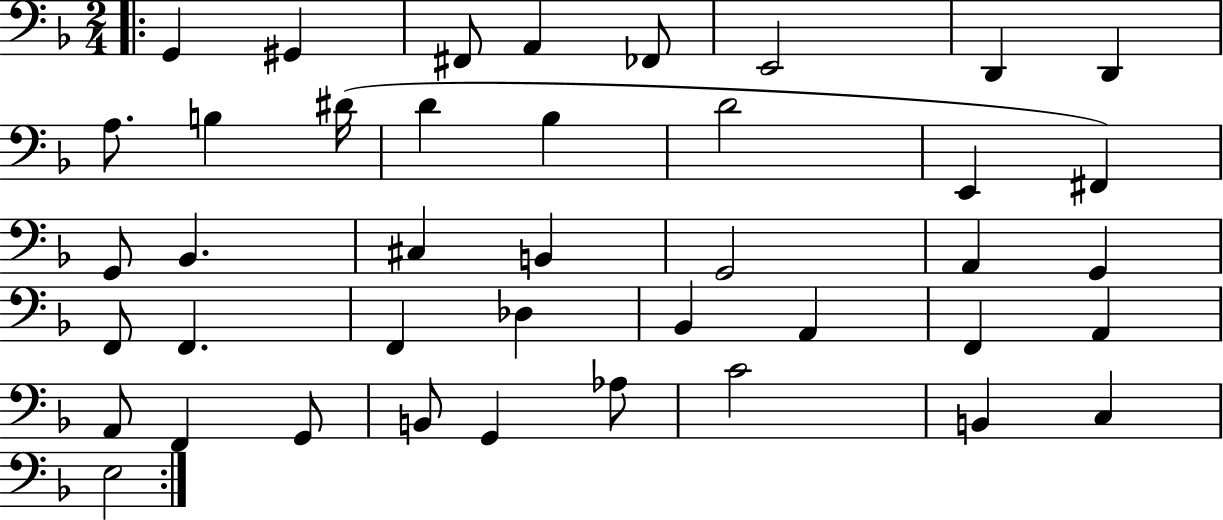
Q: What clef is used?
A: bass